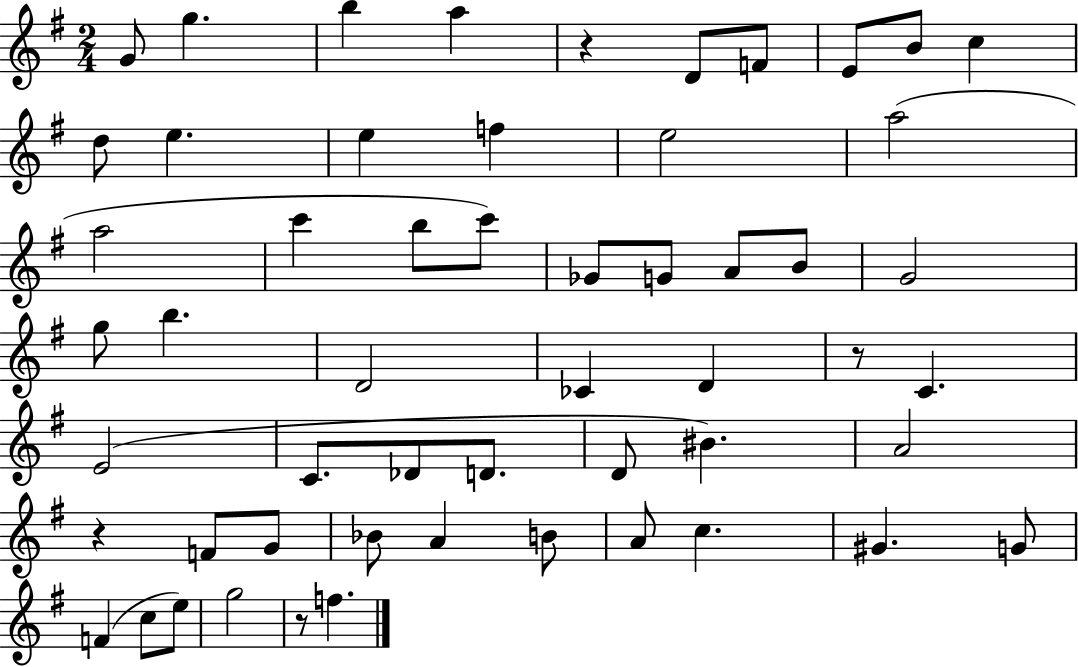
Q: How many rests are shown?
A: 4